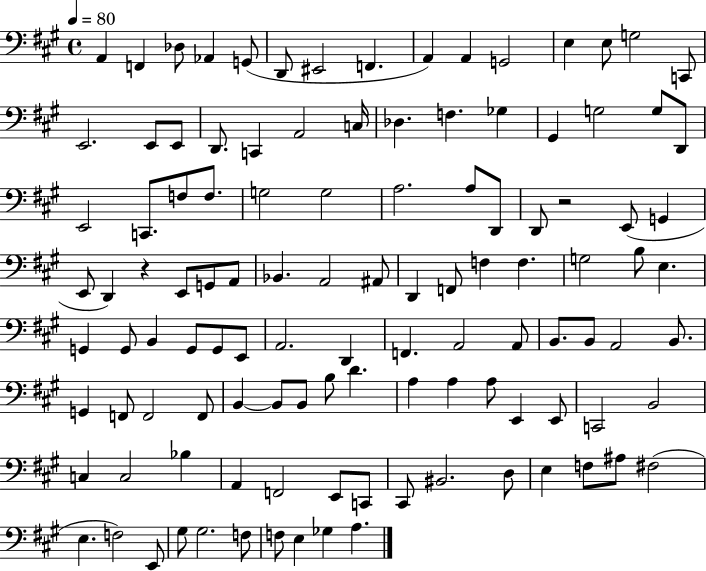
{
  \clef bass
  \time 4/4
  \defaultTimeSignature
  \key a \major
  \tempo 4 = 80
  a,4 f,4 des8 aes,4 g,8( | d,8 eis,2 f,4. | a,4) a,4 g,2 | e4 e8 g2 c,8 | \break e,2. e,8 e,8 | d,8. c,4 a,2 c16 | des4. f4. ges4 | gis,4 g2 g8 d,8 | \break e,2 c,8. f8 f8. | g2 g2 | a2. a8 d,8 | d,8 r2 e,8( g,4 | \break e,8 d,4) r4 e,8 g,8 a,8 | bes,4. a,2 ais,8 | d,4 f,8 f4 f4. | g2 b8 e4. | \break g,4 g,8 b,4 g,8 g,8 e,8 | a,2. d,4 | f,4. a,2 a,8 | b,8. b,8 a,2 b,8. | \break g,4 f,8 f,2 f,8 | b,4~ b,8 b,8 b8 d'4. | a4 a4 a8 e,4 e,8 | c,2 b,2 | \break c4 c2 bes4 | a,4 f,2 e,8 c,8 | cis,8 bis,2. d8 | e4 f8 ais8 fis2( | \break e4. f2) e,8 | gis8 gis2. f8 | f8 e4 ges4 a4. | \bar "|."
}